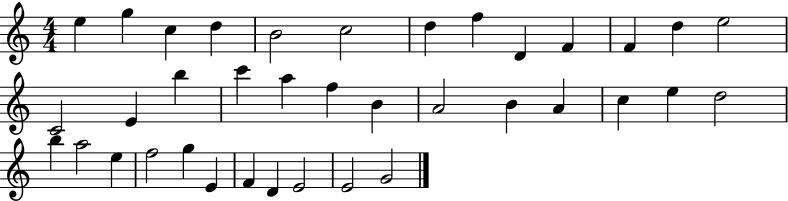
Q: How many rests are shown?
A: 0